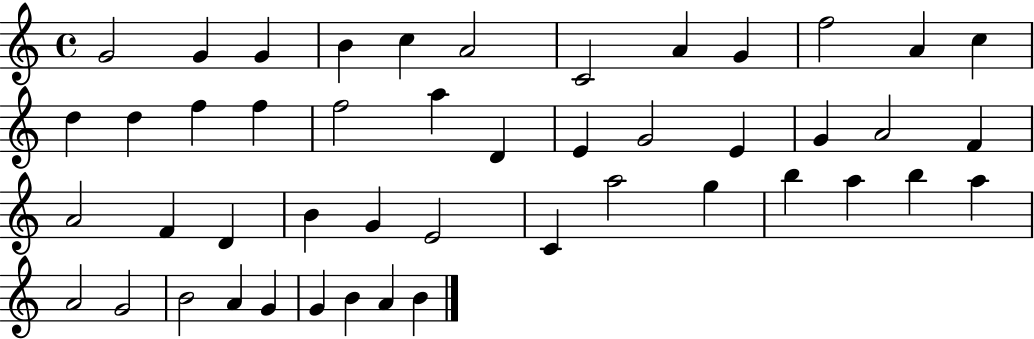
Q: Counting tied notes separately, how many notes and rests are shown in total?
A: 47